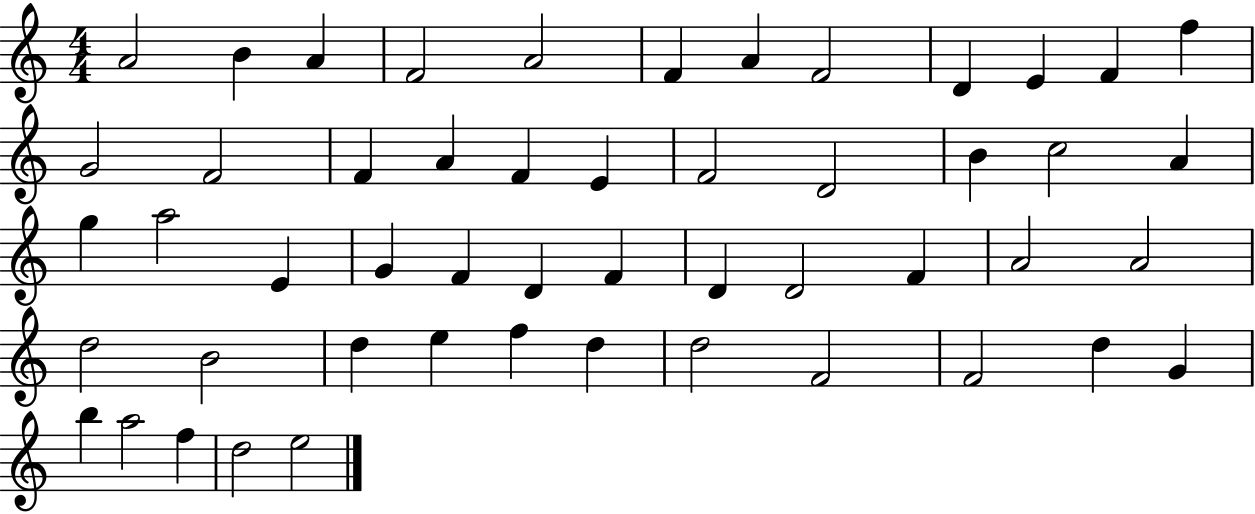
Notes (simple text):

A4/h B4/q A4/q F4/h A4/h F4/q A4/q F4/h D4/q E4/q F4/q F5/q G4/h F4/h F4/q A4/q F4/q E4/q F4/h D4/h B4/q C5/h A4/q G5/q A5/h E4/q G4/q F4/q D4/q F4/q D4/q D4/h F4/q A4/h A4/h D5/h B4/h D5/q E5/q F5/q D5/q D5/h F4/h F4/h D5/q G4/q B5/q A5/h F5/q D5/h E5/h